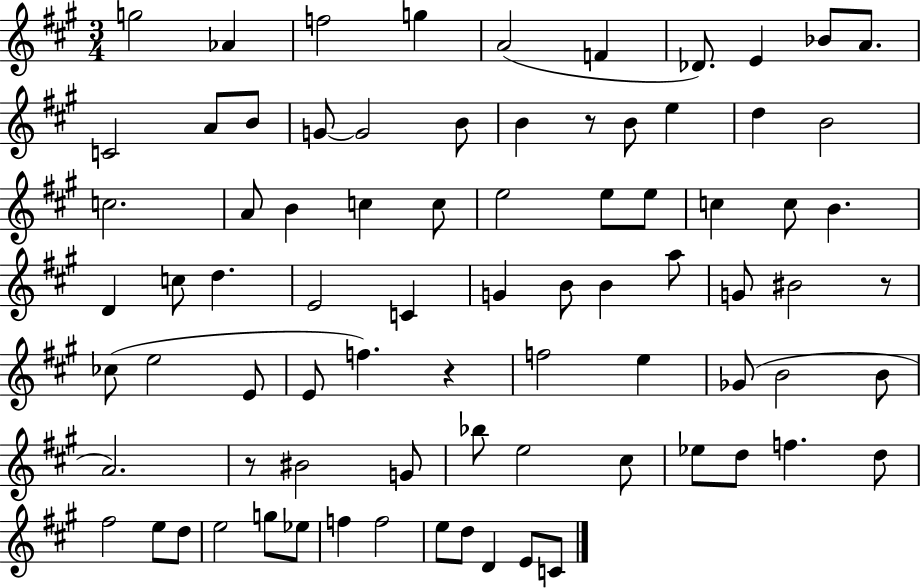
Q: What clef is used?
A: treble